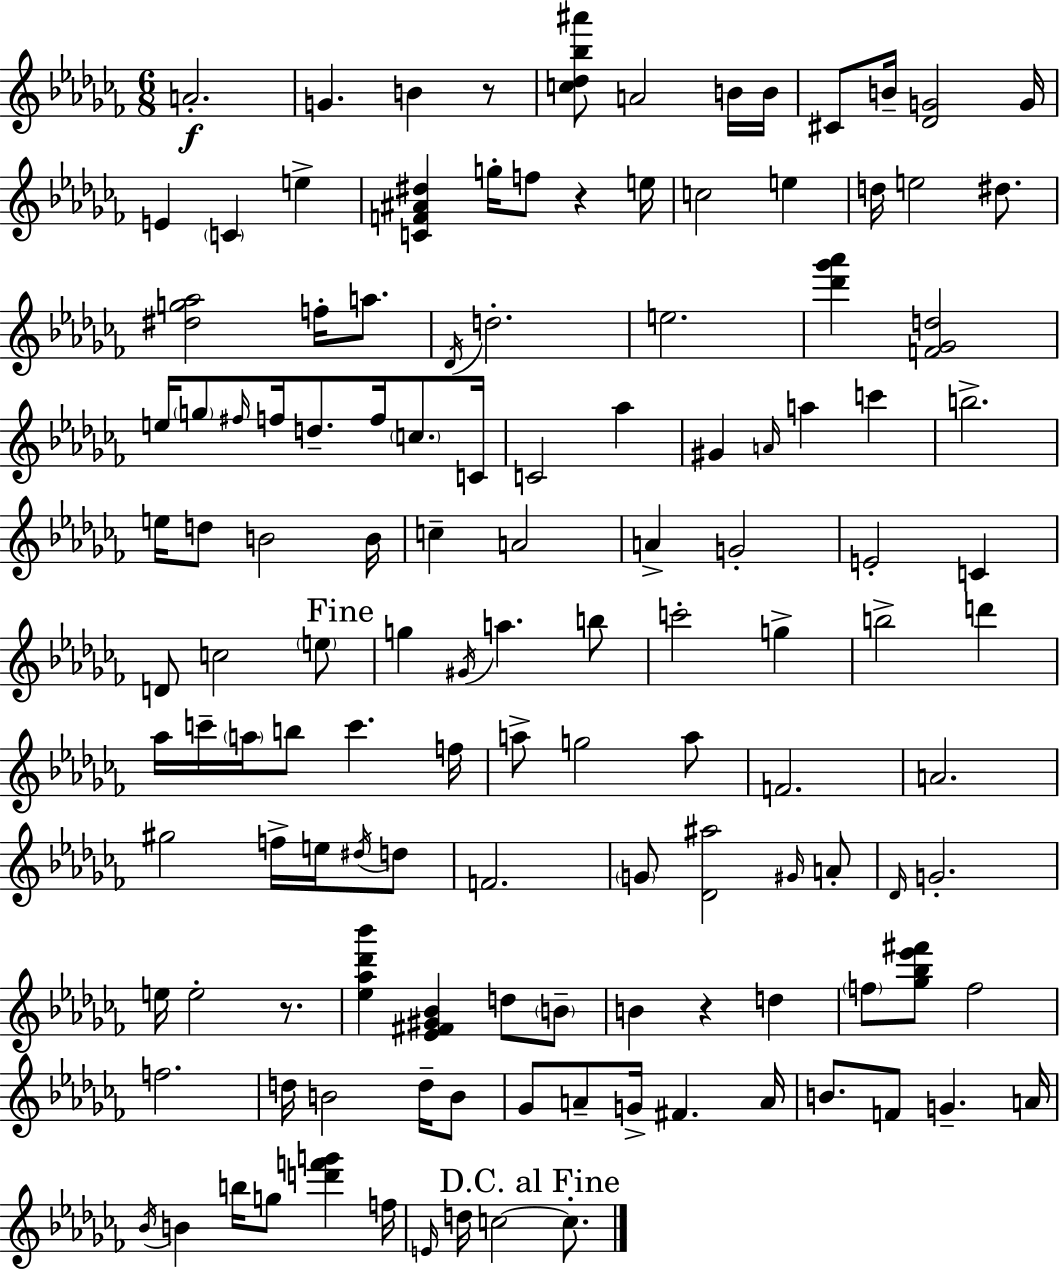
{
  \clef treble
  \numericTimeSignature
  \time 6/8
  \key aes \minor
  a'2.-.\f | g'4. b'4 r8 | <c'' des'' bes'' ais'''>8 a'2 b'16 b'16 | cis'8 b'16-- <des' g'>2 g'16 | \break e'4 \parenthesize c'4 e''4-> | <c' f' ais' dis''>4 g''16-. f''8 r4 e''16 | c''2 e''4 | d''16 e''2 dis''8. | \break <dis'' g'' aes''>2 f''16-. a''8. | \acciaccatura { des'16 } d''2.-. | e''2. | <des''' ges''' aes'''>4 <f' ges' d''>2 | \break e''16 \parenthesize g''8 \grace { fis''16 } f''16 d''8.-- f''16 \parenthesize c''8. c'16 | c'2 aes''4 | gis'4 \grace { a'16 } a''4 c'''4 | b''2.-> | \break e''16 d''8 b'2 b'16 | c''4-- a'2 | a'4-> g'2-. | e'2-. c'4 | \break d'8 c''2 \parenthesize e''8 | \once \override Score.RehearsalMark.break-visibility = #begin-of-line-invisible \once \override Score.RehearsalMark.self-alignment-X = #RIGHT \mark "Fine" g''4 \acciaccatura { gis'16 } a''4. b''8 | c'''2-. g''4-> | b''2-> d'''4 | \break aes''16 c'''16-- \parenthesize a''16 b''8 c'''4. f''16 | a''8-> g''2 a''8 | f'2. | a'2. | \break gis''2 f''16-> e''16 \acciaccatura { dis''16 } d''8 | f'2. | \parenthesize g'8 <des' ais''>2 \grace { gis'16 } a'8-. | \grace { des'16 } g'2.-. | \break e''16 e''2-. r8. | <ees'' aes'' des''' bes'''>4 <ees' fis' gis' bes'>4 d''8 \parenthesize b'8-- | b'4 r4 d''4 | \parenthesize f''8 <ges'' bes'' ees''' fis'''>8 f''2 | \break f''2. | d''16 b'2 d''16-- b'8 | ges'8 a'8-- g'16-> fis'4. a'16 | b'8. f'8 g'4.-- a'16 | \break \acciaccatura { bes'16 } b'4 b''16 g''8 <d''' f''' g'''>4 f''16 | \grace { e'16 } d''16 c''2~ c''8.-. | \once \override Score.RehearsalMark.break-visibility = #begin-of-line-invisible \once \override Score.RehearsalMark.self-alignment-X = #RIGHT \mark "D.C. al Fine" \bar "|."
}